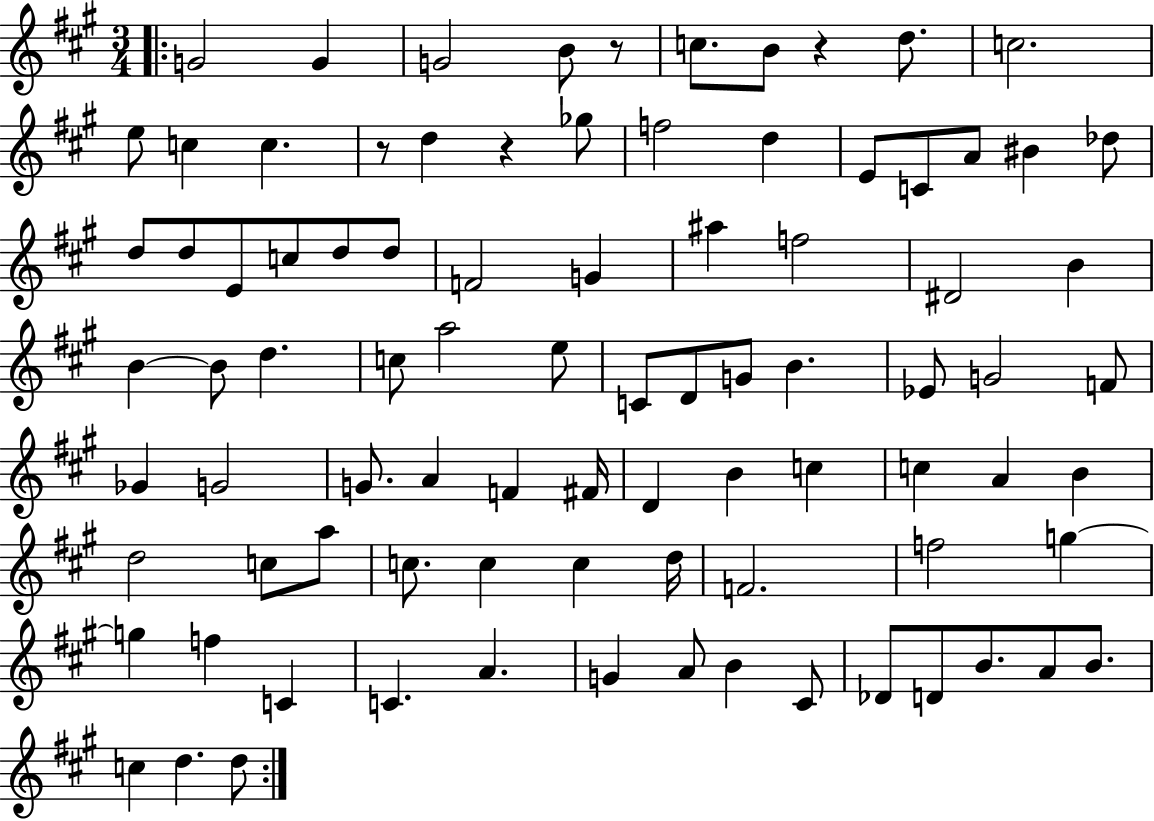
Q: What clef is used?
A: treble